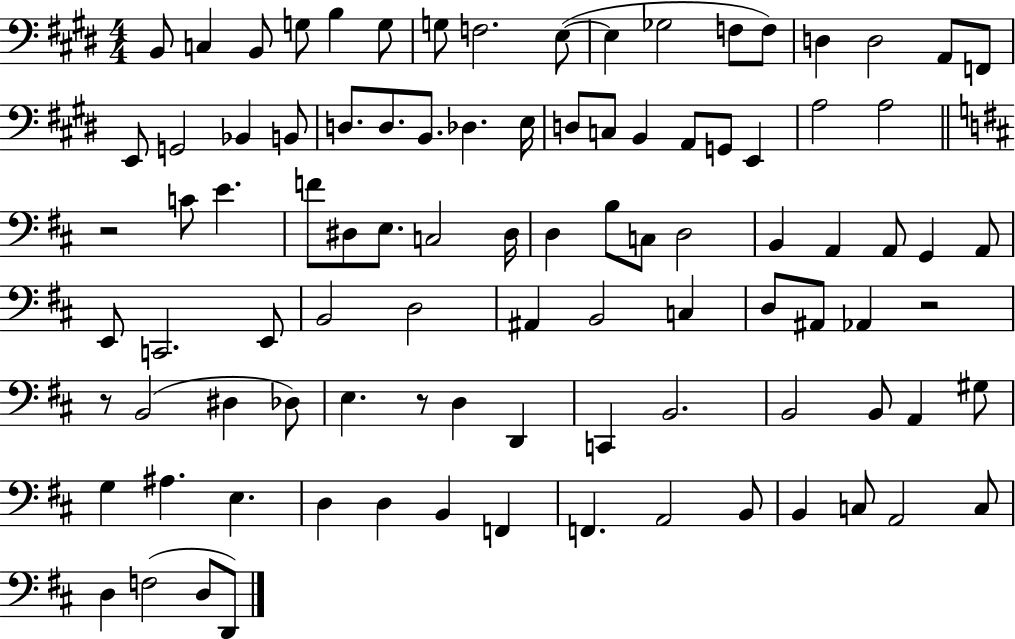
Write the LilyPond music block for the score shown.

{
  \clef bass
  \numericTimeSignature
  \time 4/4
  \key e \major
  b,8 c4 b,8 g8 b4 g8 | g8 f2. e8~( | e4 ges2 f8 f8) | d4 d2 a,8 f,8 | \break e,8 g,2 bes,4 b,8 | d8. d8. b,8. des4. e16 | d8 c8 b,4 a,8 g,8 e,4 | a2 a2 | \break \bar "||" \break \key d \major r2 c'8 e'4. | f'8 dis8 e8. c2 dis16 | d4 b8 c8 d2 | b,4 a,4 a,8 g,4 a,8 | \break e,8 c,2. e,8 | b,2 d2 | ais,4 b,2 c4 | d8 ais,8 aes,4 r2 | \break r8 b,2( dis4 des8) | e4. r8 d4 d,4 | c,4 b,2. | b,2 b,8 a,4 gis8 | \break g4 ais4. e4. | d4 d4 b,4 f,4 | f,4. a,2 b,8 | b,4 c8 a,2 c8 | \break d4 f2( d8 d,8) | \bar "|."
}